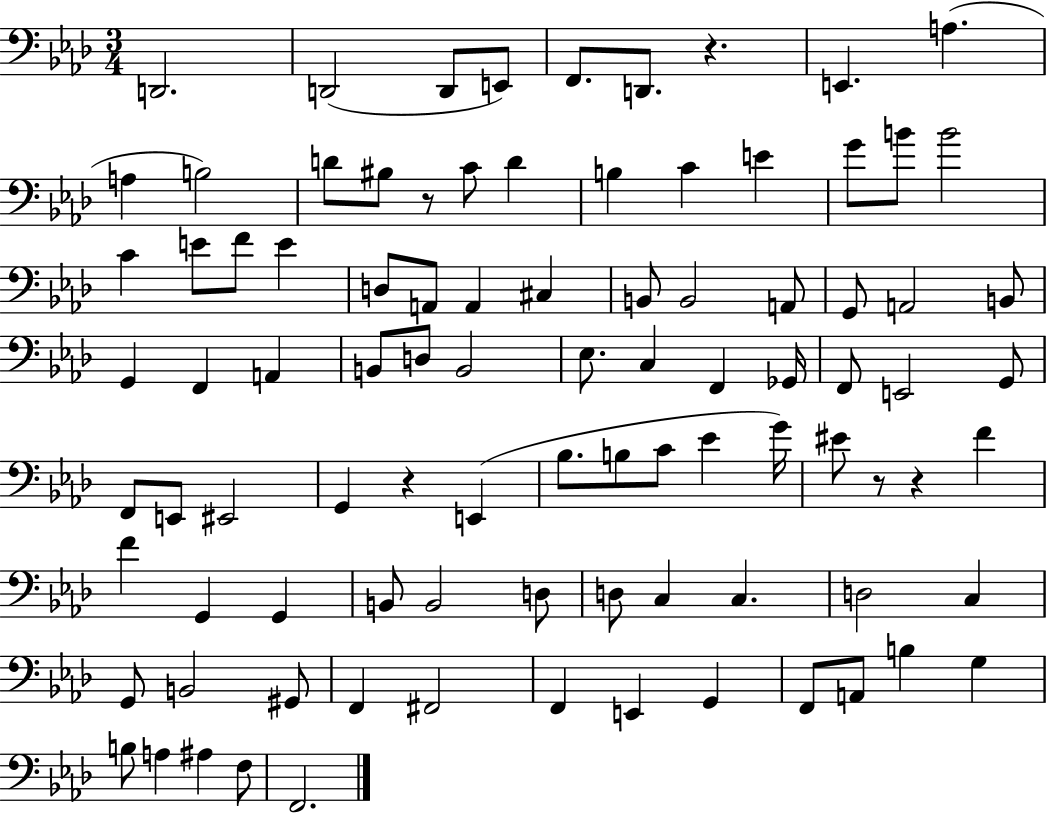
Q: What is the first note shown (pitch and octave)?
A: D2